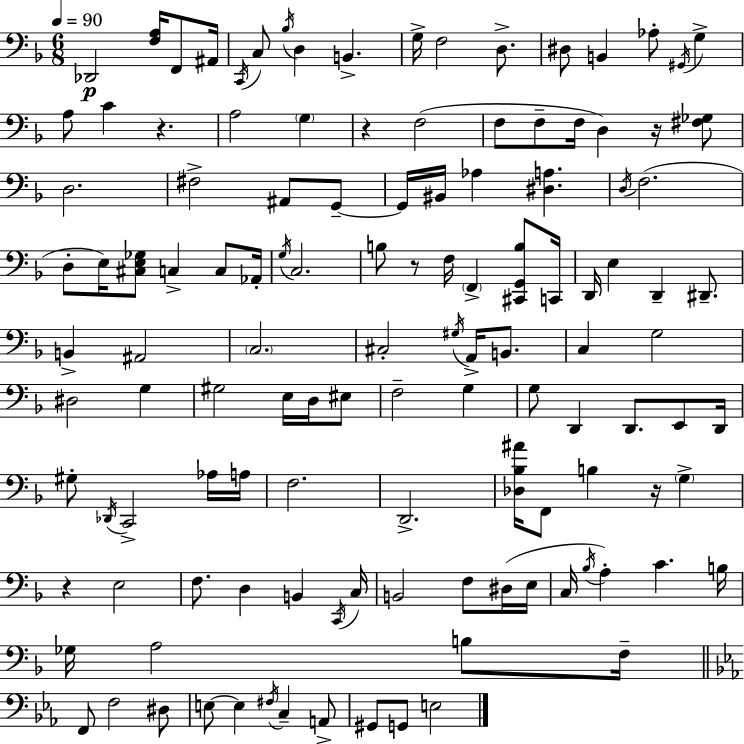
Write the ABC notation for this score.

X:1
T:
M:6/8
L:1/8
Q:1/4=90
K:Dm clef=bass
!p!_D,,4 [F,A,]/2 F,, ^A,,/2 | {/C,,/2} C, {/B,/2} D,2 !accent!=B,,3 | !accent!G,/2 F,4 !accent!D,3/2 | ^D, =B,,2 ._A, {/^G,,/2} !accent!=G,2 |
A, C2 z3 | A,4 G,2 | z2 (F,4 | F, !tenuto!F, F,/2 D,2) z/2 [^F,_G,] |
D,6 | !accent!^F,4 ^A,, !tenuto!G,,- | G,,/2 ^B,,/2 _A,2 [^D,=A,]3 | {/D,/2} (F,6 |
.D, E,/2) [^C,E,_G,] !accent!=C,2 =C, ._A,,/2 | {/G,/2} C,6 | =B, z F,/2 !accent!F,,2 [^C,,G,,=B,] =C,,/2 | D,,/2 E,2 !tenuto!D,,2 !tenuto!^D,,3/2 |
!accent!=B,,2 ^A,,4 | C,6 | .^C,4 {/^G,/2} !accent!A,,/2 =B,,3/2 | C,2 G,4 |
^D,4 G,2 | ^G,4 E,/2 D,/2 ^E, | !tenuto!F,4 G,2 | G, D,,2 D,,3/2 E,, D,,/2 |
.^G, {/_D,,/2} !accent!C,,4 _A,/2 =A,/2 | F,6 | !accent!D,,6 | [_D,B,^A]/2 F,, =B,2 z/2 !accent!G,2 |
z2 E,4 | F,3/2 D,2 =B,,2 {/C,,/2} C,/2 | =B,,4 F, (^D,/2 E,/2 | C,/2 {/B,/2} .A,2) C3 =B,/2 |
_G,/2 A,4 =B, !tenuto!F,/2 ||
K:Cm clef=bass
F,, F,4 ^D, | =E,- =E,2 {/^F,/2} !tenuto!C,2 !accent!=A,, | ^G,, =G,, =E,4 |]